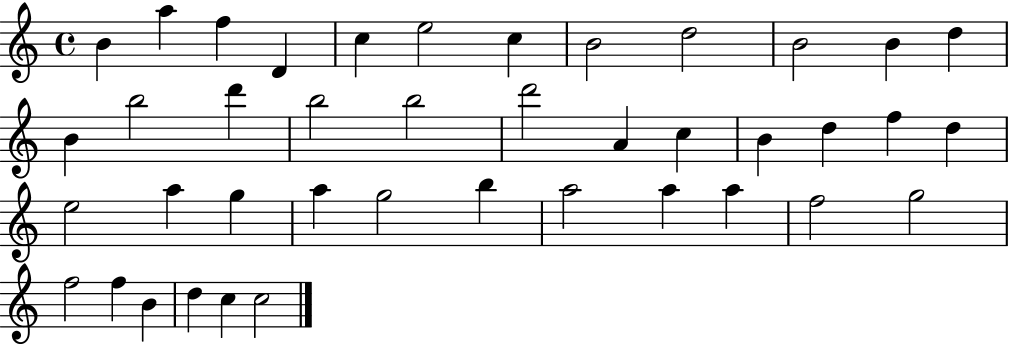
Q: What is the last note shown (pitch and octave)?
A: C5